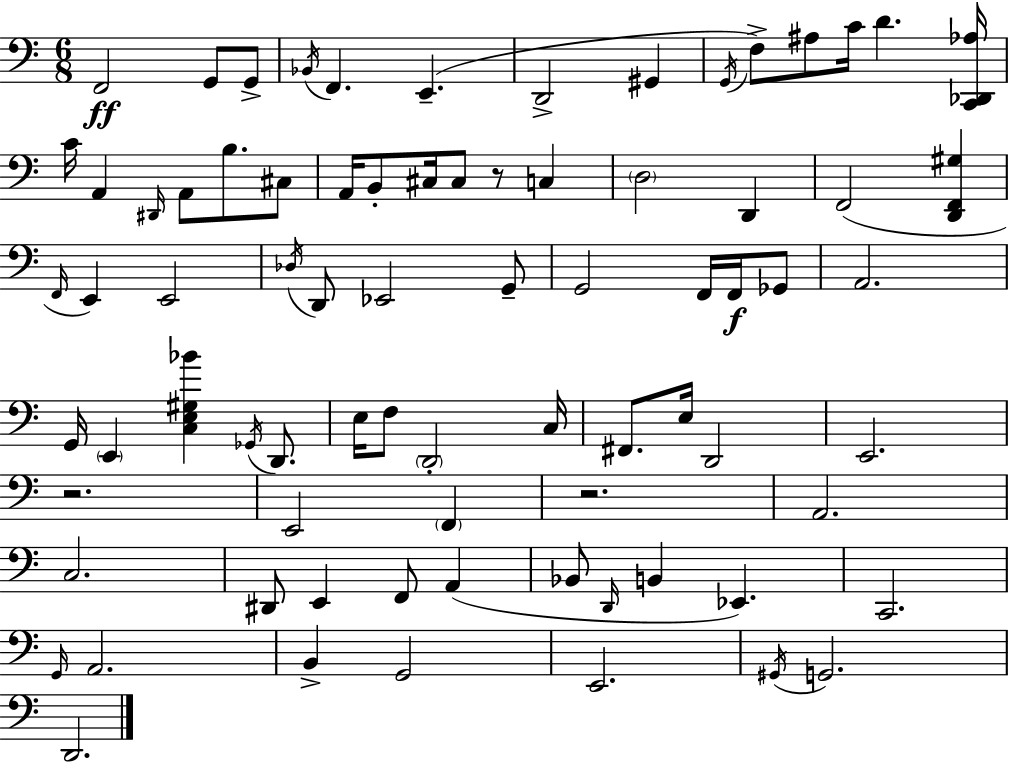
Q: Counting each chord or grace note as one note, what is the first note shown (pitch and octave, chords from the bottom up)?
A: F2